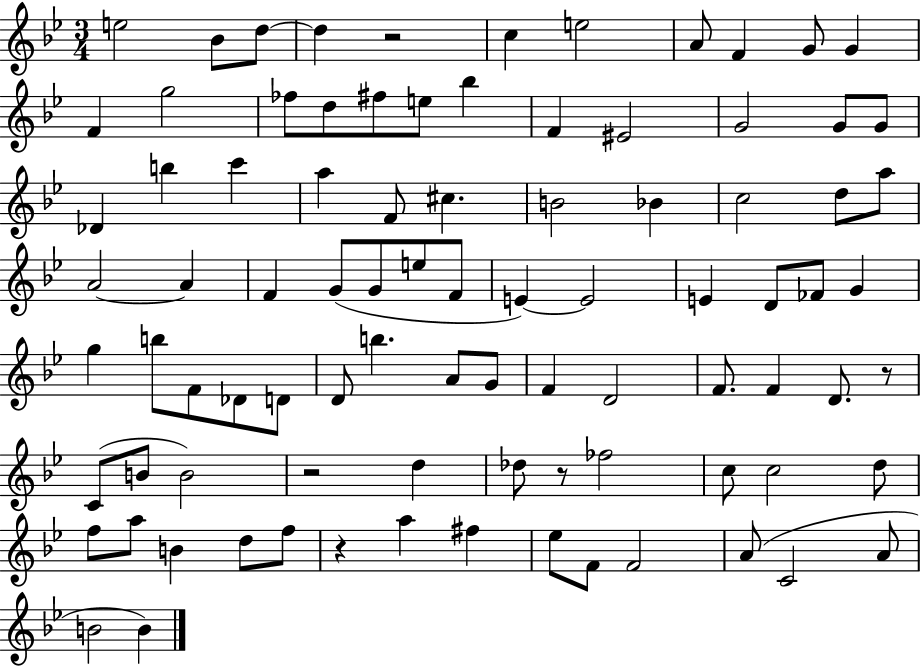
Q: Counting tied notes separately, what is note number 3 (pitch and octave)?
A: D5